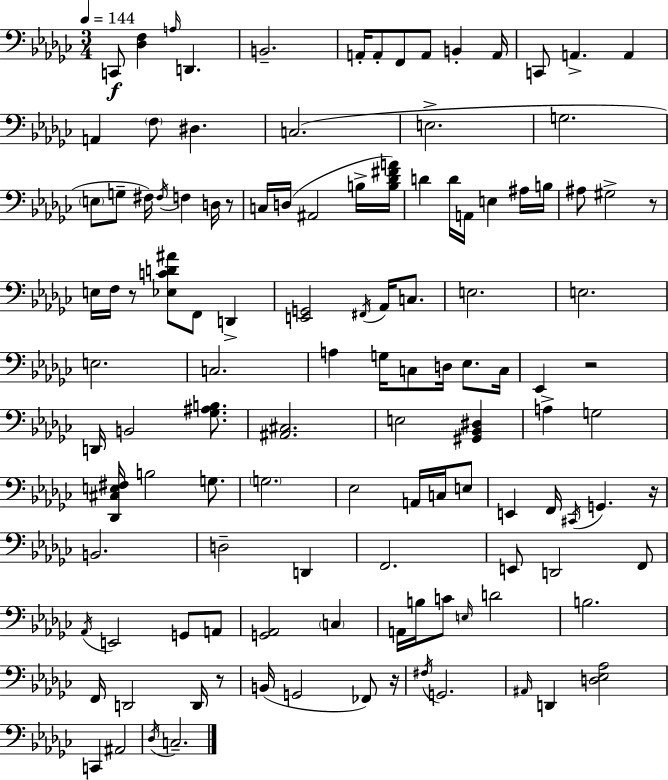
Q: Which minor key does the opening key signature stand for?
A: Eb minor